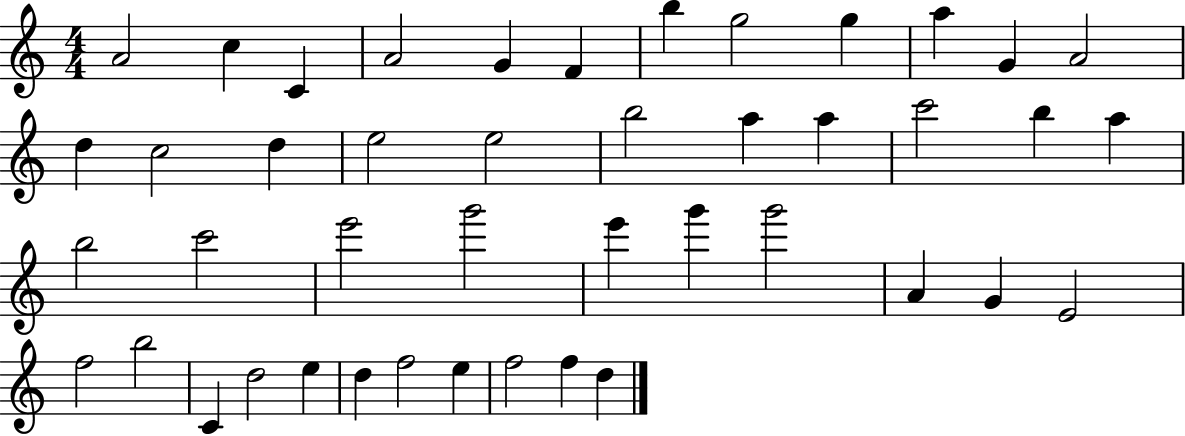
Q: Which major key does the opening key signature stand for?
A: C major